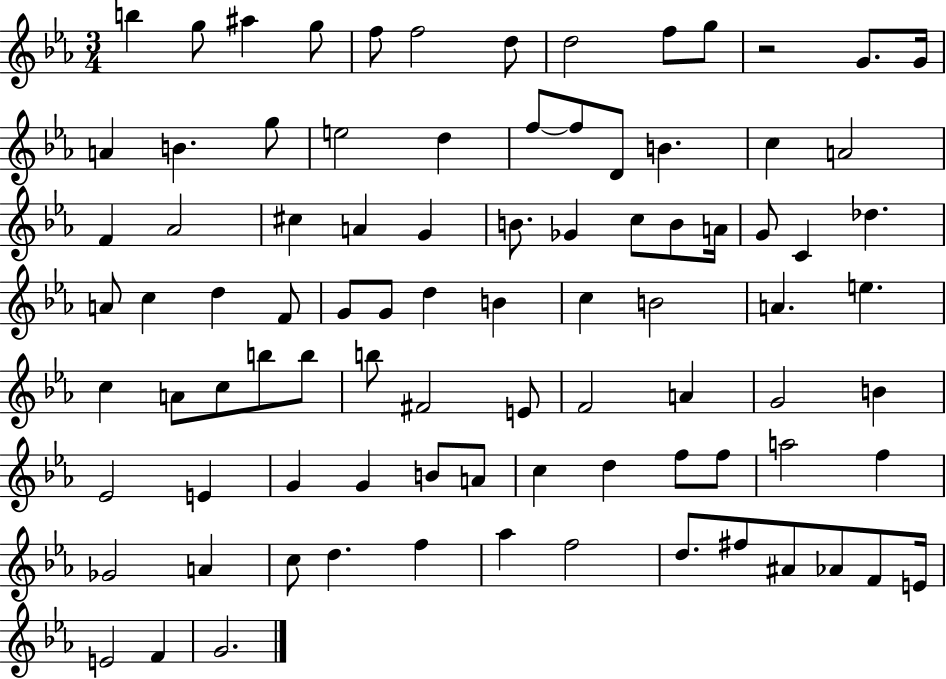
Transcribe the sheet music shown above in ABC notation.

X:1
T:
M:3/4
L:1/8
K:Eb
=b2 g ^a2 g | f f4 d | d4 f g | z4 G3/2 G/2 |
=A2 =B3 g | =e4 d2 | f- f D =B3 | c2 =A4 |
F2 A4 | ^c2 =A2 G2 | =B3/2 _G2 c =B =A/2 | G C2 _d3 |
=A c2 d2 F | G G d2 =B2 | c2 =B4 | =A3 =e3 |
c2 =A c =b =b | =b ^F4 =E | F4 =A2 | G4 =B2 |
E4 =E2 | G2 G2 =B =A | c2 d2 f f | =a4 f2 |
_G4 =A2 | c d3 f2 | a2 f4 | d3/2 ^f ^A _A =F =E/2 |
=E4 F2 | G6 |]